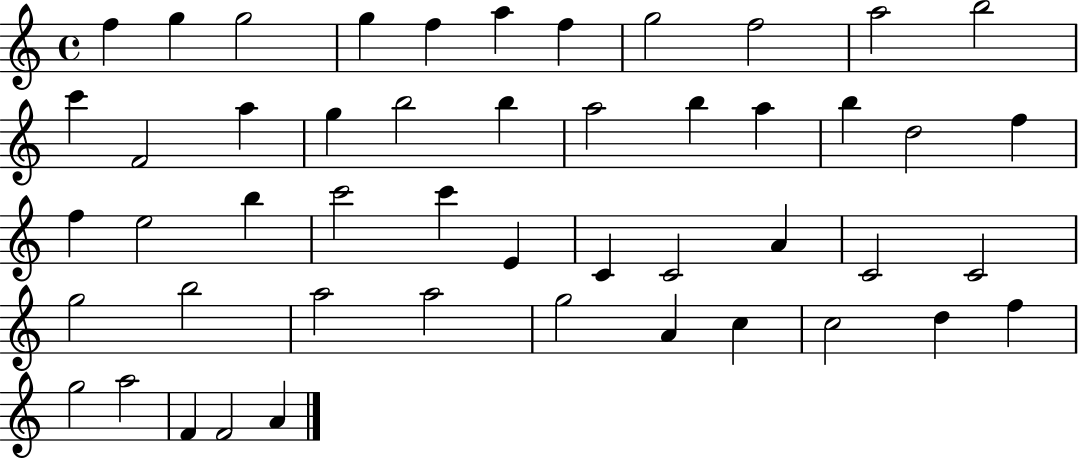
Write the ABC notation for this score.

X:1
T:
M:C
L:1/8
K:C
f2 g2 g4 | g2 f2 a2 f2 | g4 f4 | a4 b4 |
c'2 F4 a2 | g2 b4 b2 | a4 b2 a2 | b2 d4 f2 |
f2 e4 b2 | c'4 c'2 E2 | C2 C4 A2 | C4 C4 |
g4 b4 | a4 a4 | g4 A2 c2 | c4 d2 f2 |
g4 a4 | F2 F4 A2 |]